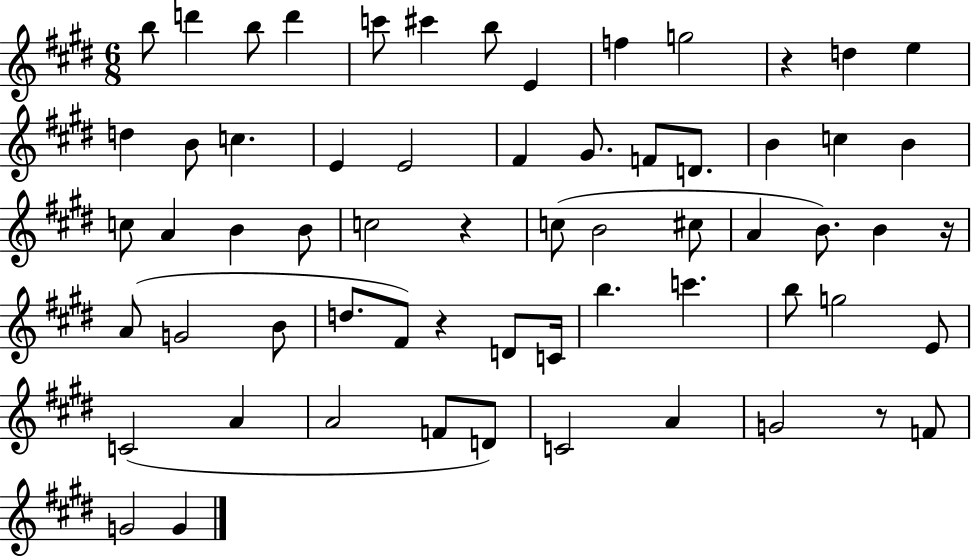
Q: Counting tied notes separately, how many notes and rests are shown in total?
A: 63